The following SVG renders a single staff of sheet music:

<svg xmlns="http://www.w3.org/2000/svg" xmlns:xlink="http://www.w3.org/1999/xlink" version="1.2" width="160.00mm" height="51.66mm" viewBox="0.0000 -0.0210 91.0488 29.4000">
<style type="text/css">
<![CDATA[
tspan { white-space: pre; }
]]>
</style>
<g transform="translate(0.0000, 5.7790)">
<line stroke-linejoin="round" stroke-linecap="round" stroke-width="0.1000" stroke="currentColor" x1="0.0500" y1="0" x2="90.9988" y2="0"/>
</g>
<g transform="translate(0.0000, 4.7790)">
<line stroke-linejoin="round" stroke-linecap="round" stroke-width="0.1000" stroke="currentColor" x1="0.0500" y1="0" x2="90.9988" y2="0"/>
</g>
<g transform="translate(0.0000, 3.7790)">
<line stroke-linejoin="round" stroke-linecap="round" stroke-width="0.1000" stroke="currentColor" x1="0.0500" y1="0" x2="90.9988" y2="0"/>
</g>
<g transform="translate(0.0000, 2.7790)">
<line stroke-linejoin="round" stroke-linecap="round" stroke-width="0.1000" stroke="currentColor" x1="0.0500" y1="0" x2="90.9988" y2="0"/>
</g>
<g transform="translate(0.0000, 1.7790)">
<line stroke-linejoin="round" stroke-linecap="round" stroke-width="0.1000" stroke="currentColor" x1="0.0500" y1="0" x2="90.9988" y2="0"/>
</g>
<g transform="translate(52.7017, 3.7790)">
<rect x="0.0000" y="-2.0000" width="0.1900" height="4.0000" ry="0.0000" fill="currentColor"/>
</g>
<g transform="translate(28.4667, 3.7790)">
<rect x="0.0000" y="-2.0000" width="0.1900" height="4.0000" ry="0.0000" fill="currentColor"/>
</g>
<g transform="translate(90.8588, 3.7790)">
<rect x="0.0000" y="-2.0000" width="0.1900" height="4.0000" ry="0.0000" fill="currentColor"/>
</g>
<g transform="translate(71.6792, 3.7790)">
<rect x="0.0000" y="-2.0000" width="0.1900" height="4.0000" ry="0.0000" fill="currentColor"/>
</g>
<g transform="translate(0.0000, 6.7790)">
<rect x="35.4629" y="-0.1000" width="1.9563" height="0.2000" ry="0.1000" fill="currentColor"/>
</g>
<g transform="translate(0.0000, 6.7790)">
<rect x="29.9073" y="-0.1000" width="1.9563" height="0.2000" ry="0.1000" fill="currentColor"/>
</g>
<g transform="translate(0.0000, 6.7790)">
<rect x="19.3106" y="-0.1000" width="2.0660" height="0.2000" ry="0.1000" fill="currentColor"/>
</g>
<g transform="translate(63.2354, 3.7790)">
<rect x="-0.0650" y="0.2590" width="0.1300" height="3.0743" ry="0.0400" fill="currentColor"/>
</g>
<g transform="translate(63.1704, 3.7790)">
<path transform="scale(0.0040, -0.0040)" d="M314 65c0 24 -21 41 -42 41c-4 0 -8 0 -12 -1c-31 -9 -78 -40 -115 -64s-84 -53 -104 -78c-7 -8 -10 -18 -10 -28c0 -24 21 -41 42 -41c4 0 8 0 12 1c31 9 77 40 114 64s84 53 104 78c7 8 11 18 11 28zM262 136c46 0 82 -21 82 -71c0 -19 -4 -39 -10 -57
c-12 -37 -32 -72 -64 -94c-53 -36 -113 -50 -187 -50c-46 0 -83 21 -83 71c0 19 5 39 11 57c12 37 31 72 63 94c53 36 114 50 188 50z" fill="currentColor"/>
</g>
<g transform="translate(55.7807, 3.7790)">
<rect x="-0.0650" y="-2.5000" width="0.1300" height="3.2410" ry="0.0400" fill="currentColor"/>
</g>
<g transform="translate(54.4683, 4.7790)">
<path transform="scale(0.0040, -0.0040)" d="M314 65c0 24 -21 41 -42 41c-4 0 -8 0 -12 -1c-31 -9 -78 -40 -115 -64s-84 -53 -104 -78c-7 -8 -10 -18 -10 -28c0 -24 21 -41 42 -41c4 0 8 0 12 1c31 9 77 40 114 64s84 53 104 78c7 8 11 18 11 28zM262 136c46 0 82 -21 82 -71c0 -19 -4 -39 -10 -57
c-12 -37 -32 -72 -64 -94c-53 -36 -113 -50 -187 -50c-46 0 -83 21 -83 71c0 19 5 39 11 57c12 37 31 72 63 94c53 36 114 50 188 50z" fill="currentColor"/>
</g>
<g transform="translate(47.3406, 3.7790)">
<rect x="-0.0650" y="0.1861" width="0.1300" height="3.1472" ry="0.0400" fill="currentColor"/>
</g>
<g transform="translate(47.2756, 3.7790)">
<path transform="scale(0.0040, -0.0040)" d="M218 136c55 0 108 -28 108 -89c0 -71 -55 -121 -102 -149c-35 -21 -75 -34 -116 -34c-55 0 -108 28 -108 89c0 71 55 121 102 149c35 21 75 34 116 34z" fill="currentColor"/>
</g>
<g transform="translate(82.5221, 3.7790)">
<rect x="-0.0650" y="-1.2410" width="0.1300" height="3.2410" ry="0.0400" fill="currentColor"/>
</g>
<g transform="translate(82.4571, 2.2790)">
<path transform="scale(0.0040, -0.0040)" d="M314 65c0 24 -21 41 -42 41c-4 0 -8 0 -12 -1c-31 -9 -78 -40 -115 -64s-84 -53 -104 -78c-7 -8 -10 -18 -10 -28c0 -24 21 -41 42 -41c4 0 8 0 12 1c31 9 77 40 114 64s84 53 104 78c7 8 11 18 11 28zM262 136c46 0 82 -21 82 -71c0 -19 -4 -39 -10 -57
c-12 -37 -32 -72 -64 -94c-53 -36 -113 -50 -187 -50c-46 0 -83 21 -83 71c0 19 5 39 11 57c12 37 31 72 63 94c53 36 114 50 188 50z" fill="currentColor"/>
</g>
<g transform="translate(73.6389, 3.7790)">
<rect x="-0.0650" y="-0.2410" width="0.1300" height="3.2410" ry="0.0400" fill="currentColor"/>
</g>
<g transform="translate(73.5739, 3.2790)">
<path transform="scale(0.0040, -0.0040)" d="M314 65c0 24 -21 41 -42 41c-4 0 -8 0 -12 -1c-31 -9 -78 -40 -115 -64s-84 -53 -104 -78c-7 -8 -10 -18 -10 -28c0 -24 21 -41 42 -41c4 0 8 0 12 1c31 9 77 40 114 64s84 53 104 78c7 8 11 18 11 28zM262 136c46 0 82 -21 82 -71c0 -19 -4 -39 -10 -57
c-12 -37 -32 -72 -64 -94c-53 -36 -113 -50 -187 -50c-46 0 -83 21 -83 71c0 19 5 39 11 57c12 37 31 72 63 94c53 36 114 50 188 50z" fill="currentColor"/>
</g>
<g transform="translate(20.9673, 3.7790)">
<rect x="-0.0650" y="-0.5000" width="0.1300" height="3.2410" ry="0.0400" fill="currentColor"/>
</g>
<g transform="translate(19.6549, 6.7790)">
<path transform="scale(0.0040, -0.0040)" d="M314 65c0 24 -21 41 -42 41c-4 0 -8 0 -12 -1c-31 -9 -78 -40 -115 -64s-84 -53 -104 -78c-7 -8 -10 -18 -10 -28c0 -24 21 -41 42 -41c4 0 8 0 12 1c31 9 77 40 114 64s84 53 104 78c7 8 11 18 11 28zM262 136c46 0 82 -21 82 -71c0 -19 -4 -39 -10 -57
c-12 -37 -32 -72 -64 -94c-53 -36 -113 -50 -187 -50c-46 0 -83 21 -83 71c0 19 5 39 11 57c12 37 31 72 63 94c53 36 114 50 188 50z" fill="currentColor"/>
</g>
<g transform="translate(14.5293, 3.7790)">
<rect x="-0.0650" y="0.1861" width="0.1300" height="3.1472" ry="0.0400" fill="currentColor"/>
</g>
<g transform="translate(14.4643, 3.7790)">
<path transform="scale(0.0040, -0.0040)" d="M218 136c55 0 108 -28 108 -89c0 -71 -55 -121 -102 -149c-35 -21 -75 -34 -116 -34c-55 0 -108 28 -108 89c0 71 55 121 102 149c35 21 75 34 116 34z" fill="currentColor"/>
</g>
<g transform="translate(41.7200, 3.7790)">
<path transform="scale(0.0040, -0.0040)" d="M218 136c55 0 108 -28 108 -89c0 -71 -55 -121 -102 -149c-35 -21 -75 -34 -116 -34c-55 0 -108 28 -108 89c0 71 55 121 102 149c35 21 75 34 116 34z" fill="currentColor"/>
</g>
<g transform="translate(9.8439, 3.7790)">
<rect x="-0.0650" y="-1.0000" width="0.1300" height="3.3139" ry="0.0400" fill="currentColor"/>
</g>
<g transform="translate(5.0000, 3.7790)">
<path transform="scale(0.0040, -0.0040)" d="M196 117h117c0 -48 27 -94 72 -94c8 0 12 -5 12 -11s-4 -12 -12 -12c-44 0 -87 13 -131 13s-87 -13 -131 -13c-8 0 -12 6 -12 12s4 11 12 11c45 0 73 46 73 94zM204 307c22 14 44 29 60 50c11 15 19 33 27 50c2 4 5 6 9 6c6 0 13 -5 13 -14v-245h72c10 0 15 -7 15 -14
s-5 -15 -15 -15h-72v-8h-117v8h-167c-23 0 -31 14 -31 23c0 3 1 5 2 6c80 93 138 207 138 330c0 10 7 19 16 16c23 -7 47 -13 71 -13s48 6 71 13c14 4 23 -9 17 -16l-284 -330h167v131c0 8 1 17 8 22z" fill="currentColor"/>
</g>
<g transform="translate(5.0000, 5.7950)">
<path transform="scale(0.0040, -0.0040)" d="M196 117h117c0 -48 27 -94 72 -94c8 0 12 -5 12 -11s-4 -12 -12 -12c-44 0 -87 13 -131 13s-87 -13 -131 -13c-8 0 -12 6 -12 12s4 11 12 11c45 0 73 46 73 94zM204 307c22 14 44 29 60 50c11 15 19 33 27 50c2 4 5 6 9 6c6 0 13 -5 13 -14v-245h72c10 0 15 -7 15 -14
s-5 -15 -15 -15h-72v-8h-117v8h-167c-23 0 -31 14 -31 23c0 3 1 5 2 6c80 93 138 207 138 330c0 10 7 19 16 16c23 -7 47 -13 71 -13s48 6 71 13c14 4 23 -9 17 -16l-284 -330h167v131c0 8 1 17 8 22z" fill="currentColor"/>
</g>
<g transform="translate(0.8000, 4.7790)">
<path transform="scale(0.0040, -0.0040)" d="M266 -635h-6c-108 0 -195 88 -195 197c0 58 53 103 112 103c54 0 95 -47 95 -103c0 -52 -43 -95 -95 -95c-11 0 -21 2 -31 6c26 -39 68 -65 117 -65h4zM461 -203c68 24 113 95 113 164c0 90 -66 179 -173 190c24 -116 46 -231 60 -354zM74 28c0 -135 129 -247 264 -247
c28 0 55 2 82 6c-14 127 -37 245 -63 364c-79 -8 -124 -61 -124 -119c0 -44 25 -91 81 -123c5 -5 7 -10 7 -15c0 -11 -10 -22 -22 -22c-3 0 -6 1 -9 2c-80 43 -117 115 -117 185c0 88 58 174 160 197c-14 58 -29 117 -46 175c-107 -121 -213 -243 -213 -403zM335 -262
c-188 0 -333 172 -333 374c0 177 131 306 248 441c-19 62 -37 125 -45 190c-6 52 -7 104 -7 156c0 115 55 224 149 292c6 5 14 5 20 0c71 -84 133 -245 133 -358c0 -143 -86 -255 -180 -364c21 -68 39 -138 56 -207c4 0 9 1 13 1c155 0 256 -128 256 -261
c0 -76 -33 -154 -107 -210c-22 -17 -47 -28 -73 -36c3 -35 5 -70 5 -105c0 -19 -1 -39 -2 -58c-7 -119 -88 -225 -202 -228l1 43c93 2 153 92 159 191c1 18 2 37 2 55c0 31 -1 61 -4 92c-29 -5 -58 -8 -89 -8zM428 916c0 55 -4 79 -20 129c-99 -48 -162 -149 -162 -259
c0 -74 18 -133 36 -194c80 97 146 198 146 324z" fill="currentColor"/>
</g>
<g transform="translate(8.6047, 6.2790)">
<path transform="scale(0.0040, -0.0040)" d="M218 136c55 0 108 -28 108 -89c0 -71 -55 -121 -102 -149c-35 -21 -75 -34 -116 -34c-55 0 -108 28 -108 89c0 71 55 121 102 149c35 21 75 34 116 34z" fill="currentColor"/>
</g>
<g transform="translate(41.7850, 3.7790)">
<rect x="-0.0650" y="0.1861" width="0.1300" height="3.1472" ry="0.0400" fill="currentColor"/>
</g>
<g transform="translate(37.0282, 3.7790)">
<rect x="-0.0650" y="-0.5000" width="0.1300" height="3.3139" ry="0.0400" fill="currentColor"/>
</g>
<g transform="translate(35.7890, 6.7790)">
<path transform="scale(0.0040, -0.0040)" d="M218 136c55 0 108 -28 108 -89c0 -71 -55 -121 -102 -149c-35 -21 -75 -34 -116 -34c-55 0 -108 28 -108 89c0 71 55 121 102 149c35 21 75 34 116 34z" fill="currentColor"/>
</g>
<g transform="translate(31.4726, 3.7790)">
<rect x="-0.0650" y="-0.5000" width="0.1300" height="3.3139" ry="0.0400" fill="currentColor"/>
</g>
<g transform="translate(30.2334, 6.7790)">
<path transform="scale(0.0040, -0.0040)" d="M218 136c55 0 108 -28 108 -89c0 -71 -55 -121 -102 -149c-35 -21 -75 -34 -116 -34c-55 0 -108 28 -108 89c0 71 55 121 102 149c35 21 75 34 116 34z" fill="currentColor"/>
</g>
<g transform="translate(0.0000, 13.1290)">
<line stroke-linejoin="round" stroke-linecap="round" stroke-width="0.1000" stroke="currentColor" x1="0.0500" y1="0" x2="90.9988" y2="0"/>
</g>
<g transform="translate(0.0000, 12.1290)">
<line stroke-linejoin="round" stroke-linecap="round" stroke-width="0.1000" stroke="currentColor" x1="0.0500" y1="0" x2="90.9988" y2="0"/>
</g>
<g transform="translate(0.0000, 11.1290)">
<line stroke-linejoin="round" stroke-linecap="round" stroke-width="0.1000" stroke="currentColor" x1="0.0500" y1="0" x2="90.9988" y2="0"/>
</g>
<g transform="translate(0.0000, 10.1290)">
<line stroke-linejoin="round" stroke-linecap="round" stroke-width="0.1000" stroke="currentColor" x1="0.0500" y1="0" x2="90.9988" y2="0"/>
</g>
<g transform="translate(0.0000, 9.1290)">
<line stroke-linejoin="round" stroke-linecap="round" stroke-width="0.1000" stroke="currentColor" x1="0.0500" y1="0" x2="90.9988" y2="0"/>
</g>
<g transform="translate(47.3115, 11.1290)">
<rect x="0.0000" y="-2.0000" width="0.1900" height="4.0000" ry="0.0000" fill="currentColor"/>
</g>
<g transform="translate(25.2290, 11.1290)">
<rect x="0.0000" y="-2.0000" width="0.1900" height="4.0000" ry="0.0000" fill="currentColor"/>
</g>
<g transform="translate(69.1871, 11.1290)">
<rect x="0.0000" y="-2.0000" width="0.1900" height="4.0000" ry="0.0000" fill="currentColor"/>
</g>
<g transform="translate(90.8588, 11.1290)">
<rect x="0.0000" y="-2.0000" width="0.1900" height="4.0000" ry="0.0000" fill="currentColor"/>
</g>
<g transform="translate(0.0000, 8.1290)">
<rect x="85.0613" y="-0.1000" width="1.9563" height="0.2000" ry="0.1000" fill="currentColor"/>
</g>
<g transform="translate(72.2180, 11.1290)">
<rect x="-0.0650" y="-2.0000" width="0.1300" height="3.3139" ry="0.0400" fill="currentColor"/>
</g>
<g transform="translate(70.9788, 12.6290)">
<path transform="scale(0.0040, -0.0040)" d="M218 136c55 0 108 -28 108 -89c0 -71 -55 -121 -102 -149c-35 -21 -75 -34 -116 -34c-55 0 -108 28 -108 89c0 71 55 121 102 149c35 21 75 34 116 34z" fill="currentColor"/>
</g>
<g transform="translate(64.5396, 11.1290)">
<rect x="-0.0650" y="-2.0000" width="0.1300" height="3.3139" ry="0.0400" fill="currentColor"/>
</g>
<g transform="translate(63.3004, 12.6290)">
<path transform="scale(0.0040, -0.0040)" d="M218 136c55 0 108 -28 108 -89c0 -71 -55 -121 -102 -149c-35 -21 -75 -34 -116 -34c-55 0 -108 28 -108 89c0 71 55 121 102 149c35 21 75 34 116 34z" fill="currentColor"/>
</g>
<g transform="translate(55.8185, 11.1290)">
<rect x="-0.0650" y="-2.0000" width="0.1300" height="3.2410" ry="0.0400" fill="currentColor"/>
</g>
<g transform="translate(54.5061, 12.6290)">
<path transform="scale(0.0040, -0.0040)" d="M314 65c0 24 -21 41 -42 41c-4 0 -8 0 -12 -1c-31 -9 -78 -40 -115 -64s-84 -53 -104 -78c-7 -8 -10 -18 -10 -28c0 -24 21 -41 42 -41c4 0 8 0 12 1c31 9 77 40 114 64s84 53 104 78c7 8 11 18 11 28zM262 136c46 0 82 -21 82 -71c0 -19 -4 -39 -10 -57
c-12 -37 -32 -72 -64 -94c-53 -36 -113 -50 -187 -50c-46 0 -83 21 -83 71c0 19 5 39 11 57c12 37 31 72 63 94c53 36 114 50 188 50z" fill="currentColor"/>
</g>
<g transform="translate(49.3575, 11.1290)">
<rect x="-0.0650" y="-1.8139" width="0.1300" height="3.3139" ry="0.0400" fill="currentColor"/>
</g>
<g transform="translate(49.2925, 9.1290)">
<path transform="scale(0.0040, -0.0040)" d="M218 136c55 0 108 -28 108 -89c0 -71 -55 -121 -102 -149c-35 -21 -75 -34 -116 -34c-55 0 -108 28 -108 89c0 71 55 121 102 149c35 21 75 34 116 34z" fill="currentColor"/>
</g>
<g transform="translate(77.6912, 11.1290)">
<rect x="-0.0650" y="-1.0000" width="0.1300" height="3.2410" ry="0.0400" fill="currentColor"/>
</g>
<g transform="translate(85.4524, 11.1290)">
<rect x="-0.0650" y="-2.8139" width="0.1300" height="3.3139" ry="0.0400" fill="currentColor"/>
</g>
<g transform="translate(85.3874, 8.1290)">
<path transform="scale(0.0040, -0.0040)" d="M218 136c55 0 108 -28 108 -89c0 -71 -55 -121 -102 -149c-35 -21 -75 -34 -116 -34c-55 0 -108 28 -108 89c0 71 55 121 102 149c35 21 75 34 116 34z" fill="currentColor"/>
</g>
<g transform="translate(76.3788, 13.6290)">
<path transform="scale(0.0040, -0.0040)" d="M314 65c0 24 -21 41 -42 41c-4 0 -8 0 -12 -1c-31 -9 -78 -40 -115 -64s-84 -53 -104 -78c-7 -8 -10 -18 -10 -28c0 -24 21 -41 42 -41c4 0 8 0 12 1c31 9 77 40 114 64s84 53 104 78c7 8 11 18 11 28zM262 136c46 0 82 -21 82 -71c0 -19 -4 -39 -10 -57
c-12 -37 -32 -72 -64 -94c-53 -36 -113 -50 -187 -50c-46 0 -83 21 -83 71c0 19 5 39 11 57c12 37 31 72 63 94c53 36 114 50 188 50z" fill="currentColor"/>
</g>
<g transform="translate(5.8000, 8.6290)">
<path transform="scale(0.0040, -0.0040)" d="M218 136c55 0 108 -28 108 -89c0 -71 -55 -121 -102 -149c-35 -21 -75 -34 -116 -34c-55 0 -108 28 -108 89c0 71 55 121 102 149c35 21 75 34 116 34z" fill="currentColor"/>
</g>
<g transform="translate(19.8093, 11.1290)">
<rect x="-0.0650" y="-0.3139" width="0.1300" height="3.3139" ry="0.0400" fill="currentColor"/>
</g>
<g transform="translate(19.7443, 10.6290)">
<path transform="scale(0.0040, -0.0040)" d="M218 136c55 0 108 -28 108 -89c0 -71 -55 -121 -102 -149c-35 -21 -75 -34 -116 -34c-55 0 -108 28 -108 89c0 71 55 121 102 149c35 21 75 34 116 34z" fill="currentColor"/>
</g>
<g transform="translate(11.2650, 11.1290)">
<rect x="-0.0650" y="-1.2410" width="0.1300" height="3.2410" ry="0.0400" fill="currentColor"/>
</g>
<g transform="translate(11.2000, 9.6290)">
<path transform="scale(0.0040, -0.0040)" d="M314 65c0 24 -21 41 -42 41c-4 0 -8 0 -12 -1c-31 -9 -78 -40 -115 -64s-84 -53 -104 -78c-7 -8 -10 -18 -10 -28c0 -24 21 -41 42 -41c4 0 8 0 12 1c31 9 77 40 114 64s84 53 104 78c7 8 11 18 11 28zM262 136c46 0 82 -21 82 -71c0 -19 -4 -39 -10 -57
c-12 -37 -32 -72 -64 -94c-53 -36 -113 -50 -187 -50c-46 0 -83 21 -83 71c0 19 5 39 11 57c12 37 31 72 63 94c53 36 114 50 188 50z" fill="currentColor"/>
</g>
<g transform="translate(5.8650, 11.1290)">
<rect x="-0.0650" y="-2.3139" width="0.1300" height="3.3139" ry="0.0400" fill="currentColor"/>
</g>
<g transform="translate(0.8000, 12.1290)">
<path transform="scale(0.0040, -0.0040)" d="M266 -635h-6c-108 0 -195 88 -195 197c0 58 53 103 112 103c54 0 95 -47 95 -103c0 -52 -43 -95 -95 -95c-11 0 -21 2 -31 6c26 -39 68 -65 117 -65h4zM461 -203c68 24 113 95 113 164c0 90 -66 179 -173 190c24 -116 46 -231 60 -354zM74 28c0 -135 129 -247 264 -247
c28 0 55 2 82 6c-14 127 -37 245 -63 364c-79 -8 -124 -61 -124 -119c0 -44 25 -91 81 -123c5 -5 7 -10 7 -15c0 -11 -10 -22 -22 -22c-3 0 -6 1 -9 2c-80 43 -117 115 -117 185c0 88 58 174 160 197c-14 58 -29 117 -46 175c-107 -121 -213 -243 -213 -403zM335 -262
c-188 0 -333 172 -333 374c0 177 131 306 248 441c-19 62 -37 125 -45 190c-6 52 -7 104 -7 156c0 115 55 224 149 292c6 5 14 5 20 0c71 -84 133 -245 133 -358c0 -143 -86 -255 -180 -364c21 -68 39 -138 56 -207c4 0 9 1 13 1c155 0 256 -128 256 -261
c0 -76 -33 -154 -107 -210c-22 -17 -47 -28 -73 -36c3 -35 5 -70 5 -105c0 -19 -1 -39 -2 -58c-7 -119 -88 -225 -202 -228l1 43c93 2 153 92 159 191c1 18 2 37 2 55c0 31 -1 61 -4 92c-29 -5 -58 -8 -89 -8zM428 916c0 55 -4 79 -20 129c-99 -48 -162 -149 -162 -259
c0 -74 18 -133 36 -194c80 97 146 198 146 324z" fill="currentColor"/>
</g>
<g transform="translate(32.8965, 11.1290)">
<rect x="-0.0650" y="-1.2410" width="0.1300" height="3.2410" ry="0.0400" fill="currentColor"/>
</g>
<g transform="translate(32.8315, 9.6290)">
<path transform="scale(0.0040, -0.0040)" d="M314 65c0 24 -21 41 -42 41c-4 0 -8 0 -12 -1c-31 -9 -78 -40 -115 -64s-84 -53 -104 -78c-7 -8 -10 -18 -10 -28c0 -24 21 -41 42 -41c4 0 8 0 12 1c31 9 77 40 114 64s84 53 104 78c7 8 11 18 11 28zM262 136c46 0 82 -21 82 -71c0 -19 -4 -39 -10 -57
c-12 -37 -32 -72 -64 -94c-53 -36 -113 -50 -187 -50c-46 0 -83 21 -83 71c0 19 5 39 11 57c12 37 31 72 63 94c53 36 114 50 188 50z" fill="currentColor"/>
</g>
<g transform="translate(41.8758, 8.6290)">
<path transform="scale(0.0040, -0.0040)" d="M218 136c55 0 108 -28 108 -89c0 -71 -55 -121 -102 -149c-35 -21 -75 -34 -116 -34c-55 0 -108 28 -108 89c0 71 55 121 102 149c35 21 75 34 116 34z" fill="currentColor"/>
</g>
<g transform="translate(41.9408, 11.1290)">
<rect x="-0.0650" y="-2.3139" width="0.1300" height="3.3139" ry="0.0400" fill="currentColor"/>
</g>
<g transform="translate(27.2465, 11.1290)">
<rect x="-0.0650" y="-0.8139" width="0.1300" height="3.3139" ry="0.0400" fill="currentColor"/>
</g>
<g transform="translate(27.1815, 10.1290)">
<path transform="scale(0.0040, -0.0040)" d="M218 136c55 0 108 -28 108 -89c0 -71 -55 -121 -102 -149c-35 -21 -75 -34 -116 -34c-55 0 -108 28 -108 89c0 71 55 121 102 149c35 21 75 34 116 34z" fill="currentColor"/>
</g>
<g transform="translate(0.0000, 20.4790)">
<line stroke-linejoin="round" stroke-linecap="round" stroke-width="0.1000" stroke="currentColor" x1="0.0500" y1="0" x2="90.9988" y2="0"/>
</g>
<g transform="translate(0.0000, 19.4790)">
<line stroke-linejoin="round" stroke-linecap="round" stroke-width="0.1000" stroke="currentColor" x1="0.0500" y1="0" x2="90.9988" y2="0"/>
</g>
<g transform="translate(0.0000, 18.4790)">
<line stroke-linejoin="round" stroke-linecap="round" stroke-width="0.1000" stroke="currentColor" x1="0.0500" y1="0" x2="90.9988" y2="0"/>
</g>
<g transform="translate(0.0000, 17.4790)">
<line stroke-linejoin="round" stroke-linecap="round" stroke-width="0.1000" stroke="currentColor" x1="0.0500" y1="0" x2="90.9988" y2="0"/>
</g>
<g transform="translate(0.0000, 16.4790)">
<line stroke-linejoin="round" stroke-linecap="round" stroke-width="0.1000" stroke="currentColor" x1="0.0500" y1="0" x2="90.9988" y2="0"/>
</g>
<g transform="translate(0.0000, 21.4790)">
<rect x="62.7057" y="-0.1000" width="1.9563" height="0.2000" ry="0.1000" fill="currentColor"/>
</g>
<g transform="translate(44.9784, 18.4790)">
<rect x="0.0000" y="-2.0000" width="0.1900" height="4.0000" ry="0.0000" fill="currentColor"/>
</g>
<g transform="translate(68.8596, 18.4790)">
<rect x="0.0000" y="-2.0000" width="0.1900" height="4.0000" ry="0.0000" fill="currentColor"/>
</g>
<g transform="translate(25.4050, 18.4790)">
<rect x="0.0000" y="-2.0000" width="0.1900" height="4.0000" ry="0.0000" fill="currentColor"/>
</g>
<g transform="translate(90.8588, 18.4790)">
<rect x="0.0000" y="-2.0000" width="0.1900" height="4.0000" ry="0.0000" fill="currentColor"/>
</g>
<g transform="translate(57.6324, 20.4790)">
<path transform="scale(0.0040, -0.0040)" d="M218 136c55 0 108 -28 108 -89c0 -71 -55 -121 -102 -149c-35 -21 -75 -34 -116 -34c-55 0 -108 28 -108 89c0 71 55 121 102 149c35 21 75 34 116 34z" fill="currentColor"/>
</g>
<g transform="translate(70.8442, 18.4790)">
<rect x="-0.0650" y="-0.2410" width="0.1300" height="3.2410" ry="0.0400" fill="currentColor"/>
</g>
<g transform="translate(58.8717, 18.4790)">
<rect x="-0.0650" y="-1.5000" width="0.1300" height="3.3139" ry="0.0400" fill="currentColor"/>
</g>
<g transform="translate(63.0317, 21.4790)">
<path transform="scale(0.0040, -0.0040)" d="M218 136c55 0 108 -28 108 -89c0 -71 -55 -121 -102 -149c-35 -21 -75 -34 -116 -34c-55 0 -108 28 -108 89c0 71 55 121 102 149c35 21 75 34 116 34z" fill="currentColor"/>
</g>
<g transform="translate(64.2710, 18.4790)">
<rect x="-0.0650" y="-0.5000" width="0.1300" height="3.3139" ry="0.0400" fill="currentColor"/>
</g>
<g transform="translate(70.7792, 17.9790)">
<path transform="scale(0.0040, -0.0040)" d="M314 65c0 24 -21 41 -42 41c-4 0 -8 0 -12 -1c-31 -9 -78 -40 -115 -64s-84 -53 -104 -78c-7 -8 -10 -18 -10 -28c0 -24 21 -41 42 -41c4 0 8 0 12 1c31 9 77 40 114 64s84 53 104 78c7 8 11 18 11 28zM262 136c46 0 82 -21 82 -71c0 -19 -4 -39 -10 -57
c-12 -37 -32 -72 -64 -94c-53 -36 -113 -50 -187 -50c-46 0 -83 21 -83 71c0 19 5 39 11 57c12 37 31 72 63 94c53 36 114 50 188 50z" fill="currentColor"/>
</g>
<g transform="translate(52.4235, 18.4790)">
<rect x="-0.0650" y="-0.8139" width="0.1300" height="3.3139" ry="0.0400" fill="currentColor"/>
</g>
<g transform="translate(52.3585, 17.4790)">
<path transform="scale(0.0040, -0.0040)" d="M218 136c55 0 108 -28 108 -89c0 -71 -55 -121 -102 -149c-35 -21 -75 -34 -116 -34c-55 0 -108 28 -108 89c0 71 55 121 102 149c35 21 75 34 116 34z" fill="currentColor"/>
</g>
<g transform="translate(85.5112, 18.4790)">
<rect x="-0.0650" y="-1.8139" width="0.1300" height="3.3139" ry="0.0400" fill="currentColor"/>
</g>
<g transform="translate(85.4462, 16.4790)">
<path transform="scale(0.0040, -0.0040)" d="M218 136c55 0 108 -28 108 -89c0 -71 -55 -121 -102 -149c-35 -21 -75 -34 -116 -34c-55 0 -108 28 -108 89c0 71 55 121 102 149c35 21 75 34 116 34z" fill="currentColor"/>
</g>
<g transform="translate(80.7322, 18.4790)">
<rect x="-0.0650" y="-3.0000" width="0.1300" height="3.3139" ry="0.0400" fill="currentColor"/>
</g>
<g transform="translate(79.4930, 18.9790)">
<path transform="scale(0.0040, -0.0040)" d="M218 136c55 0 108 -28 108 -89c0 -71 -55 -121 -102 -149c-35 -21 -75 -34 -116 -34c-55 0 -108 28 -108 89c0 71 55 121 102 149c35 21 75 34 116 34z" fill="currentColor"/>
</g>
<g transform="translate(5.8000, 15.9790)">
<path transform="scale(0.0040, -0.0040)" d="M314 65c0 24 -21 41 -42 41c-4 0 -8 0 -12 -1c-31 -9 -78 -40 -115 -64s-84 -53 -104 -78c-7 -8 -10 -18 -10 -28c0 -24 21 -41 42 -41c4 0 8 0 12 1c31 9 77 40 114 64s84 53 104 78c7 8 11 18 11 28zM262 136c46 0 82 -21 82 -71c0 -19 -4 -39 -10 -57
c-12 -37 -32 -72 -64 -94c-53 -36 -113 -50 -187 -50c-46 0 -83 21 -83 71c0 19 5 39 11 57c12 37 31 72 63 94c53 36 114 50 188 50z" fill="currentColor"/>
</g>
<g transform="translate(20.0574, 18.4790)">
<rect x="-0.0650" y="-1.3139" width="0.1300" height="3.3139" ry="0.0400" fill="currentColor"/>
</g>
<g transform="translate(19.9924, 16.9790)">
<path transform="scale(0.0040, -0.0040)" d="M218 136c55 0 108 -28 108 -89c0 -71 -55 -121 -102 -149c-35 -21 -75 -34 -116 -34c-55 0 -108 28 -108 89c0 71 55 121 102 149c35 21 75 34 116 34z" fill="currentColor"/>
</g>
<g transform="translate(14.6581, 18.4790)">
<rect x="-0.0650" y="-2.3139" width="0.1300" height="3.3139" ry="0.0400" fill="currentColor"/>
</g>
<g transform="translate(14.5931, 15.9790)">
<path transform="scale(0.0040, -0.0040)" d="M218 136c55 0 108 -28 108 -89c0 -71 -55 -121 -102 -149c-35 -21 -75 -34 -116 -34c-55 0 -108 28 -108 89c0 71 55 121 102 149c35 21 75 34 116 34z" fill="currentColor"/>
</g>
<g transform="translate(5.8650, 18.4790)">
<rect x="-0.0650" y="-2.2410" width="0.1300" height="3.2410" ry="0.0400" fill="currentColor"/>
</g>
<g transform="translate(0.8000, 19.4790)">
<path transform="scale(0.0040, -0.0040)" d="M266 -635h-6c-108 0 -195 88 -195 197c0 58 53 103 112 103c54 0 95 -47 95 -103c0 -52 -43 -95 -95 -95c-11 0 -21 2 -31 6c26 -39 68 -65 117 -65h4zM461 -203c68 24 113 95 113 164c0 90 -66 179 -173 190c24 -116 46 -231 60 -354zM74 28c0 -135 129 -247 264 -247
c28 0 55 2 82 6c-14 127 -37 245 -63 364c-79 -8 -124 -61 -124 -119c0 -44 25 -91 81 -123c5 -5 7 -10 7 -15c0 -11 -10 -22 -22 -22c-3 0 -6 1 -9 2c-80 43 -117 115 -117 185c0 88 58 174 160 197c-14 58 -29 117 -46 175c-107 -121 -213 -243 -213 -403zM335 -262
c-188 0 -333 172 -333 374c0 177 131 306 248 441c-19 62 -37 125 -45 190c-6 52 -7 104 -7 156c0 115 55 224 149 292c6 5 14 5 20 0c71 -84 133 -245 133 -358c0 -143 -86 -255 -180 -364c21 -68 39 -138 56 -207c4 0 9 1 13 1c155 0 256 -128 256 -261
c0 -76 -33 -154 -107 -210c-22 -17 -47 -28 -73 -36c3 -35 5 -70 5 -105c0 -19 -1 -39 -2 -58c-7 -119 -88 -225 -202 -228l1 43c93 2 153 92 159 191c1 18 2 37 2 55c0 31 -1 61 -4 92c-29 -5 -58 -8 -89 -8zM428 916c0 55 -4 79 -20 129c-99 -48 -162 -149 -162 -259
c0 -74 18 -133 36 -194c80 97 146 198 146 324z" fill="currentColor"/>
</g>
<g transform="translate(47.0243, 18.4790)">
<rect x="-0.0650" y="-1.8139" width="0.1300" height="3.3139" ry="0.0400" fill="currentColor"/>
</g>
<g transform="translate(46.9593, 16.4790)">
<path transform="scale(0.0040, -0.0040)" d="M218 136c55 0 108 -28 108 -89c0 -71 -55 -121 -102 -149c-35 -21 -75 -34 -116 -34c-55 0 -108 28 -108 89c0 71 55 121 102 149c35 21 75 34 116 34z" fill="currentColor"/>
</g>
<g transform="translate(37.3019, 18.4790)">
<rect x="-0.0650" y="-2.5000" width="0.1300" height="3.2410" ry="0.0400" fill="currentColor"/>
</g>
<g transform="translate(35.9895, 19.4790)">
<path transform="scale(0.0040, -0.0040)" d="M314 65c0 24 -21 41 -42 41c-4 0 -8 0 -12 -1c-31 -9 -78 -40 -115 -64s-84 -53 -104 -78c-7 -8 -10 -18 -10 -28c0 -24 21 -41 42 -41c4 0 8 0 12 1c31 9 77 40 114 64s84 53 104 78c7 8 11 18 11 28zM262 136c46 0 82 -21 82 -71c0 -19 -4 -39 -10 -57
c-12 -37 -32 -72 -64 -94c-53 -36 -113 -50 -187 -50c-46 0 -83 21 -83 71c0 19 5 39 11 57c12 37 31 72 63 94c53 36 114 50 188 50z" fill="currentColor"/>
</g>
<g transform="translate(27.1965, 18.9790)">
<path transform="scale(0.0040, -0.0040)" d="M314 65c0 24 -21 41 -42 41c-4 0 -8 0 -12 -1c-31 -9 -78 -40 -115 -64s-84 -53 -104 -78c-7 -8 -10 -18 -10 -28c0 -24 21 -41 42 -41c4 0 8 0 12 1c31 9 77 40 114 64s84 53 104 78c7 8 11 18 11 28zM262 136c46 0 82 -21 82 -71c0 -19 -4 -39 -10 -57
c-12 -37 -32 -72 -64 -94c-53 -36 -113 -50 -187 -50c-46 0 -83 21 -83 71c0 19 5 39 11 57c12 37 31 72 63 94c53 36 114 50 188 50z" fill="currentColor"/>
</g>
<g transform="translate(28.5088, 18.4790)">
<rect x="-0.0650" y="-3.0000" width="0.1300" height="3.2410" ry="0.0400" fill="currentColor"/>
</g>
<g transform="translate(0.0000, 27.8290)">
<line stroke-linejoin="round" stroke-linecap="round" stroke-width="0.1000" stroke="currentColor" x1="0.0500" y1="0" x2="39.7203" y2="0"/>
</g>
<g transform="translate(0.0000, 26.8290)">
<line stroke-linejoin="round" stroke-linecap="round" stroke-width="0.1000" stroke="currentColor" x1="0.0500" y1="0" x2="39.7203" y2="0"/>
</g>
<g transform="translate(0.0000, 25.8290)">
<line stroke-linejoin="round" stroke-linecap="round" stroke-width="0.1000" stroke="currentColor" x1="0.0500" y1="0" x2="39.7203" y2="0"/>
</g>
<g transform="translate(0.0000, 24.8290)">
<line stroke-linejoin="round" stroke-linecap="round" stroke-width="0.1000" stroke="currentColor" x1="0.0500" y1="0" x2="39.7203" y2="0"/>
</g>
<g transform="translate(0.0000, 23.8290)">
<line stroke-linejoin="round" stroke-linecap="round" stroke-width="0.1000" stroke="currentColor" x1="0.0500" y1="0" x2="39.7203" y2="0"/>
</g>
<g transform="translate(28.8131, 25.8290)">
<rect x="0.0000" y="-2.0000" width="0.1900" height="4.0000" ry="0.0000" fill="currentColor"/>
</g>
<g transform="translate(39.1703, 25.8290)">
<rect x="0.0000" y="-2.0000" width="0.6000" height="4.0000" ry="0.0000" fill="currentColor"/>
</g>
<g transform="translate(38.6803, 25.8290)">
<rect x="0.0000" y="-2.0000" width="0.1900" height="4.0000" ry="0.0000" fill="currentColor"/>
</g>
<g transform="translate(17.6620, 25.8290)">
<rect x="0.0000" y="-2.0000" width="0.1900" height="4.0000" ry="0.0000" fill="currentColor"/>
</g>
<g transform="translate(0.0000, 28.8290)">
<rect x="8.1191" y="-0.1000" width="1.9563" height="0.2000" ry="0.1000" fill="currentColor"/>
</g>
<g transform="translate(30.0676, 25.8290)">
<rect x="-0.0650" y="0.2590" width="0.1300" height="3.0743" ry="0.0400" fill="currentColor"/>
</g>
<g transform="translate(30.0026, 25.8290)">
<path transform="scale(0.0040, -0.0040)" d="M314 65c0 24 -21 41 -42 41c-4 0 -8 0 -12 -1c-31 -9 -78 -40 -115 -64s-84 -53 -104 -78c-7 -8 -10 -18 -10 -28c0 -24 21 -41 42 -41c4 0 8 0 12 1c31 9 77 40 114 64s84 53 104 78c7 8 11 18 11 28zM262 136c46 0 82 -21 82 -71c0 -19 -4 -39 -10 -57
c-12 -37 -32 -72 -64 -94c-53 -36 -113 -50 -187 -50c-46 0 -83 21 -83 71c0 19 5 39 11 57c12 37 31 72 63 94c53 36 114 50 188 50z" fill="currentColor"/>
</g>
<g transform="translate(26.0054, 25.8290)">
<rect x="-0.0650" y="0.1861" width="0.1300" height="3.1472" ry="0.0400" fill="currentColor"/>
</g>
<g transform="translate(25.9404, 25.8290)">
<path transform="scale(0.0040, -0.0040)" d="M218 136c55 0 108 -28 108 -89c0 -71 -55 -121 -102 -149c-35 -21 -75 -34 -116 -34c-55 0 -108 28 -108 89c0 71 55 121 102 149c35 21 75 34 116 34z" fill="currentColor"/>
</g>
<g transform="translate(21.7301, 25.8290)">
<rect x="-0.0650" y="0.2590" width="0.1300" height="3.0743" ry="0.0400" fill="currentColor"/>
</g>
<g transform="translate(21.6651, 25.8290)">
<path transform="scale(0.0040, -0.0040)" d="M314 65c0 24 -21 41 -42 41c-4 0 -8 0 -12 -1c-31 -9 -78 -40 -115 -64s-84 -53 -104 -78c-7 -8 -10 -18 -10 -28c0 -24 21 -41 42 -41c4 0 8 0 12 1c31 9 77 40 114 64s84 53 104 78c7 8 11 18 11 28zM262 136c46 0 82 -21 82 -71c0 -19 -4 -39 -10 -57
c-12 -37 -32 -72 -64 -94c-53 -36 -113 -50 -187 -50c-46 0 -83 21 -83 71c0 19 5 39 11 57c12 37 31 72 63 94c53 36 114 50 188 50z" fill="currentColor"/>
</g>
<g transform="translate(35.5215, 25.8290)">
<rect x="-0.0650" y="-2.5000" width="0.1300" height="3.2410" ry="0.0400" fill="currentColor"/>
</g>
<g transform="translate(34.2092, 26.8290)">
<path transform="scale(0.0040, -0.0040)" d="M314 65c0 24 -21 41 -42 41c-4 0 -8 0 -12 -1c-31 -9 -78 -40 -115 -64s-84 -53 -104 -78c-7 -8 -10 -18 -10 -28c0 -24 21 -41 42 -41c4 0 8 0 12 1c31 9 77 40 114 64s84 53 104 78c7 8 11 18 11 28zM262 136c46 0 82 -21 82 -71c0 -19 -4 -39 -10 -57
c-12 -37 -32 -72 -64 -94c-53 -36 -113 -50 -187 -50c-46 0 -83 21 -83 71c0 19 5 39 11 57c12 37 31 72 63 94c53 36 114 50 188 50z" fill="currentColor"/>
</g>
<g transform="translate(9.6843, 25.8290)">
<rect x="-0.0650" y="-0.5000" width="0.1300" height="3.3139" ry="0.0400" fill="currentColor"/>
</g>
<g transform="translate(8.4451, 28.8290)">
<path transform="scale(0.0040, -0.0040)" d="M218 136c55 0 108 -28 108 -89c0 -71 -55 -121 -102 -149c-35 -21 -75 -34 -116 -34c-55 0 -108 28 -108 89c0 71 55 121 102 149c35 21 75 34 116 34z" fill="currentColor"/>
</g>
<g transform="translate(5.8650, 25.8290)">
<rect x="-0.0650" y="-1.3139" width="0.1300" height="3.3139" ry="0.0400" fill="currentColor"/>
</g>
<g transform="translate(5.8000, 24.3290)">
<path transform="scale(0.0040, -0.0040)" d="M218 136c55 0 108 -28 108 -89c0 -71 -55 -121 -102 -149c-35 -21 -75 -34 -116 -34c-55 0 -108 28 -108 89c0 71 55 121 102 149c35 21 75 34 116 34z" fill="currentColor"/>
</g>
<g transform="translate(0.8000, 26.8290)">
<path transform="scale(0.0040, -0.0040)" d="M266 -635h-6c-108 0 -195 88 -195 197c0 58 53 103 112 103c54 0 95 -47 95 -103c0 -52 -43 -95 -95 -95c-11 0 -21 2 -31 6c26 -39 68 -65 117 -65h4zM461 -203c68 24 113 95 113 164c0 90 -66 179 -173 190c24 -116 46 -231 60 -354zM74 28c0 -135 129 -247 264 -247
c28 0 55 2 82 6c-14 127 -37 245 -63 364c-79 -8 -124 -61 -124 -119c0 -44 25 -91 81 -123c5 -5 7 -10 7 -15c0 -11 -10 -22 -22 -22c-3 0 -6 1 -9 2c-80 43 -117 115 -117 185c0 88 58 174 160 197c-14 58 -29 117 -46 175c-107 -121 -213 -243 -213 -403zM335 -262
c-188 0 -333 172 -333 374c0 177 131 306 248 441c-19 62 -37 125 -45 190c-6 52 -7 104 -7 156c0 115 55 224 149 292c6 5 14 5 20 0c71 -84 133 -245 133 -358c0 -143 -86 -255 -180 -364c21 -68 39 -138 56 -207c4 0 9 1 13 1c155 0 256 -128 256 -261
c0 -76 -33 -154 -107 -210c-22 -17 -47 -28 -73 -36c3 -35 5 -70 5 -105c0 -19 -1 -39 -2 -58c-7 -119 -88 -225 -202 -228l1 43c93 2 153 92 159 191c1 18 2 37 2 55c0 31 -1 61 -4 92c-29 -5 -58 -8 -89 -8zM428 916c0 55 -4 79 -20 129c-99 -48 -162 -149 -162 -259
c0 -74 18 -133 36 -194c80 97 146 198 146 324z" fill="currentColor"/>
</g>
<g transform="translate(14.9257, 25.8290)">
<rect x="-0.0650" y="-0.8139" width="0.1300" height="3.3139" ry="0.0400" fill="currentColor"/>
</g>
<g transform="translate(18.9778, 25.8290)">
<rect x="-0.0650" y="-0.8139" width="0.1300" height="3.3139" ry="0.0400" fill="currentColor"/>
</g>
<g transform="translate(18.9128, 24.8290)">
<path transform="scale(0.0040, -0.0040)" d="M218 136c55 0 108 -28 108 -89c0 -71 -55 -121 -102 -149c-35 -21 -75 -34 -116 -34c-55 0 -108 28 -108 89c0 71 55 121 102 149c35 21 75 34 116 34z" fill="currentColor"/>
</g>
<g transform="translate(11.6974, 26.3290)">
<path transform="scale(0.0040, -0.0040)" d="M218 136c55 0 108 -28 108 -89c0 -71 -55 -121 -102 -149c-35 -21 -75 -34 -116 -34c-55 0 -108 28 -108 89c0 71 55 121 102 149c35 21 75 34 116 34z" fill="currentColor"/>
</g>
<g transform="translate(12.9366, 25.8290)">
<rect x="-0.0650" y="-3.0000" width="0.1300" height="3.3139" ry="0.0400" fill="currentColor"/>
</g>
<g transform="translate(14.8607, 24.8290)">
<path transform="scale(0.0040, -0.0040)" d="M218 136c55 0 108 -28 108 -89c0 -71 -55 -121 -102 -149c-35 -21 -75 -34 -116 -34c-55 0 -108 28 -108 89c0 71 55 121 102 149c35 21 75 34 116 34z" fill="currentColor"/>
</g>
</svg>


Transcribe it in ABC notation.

X:1
T:
M:4/4
L:1/8
K:C
D2 B2 C4 | C2 C2 B2 B2 | G4 B4 | c4 e4 |
g2 e4 c2 | d2 e4 g2 | f2 F4 F2 | F2 D4 a2 |
g4 g2 e2 | A4 G4 | f2 d2 E2 C2 | c4 A2 f2 |
e2 C2 A2 d2 | d2 B4 B2 | B4 G4 |]